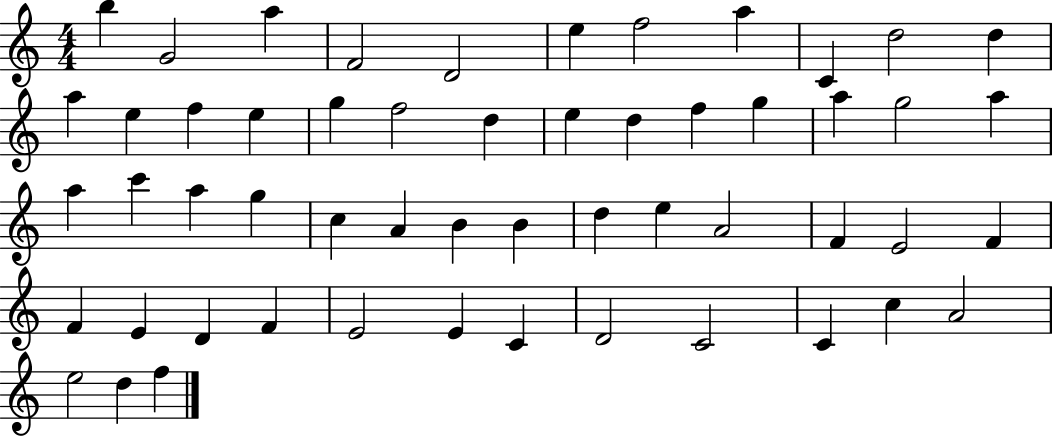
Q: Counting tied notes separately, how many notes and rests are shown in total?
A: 54